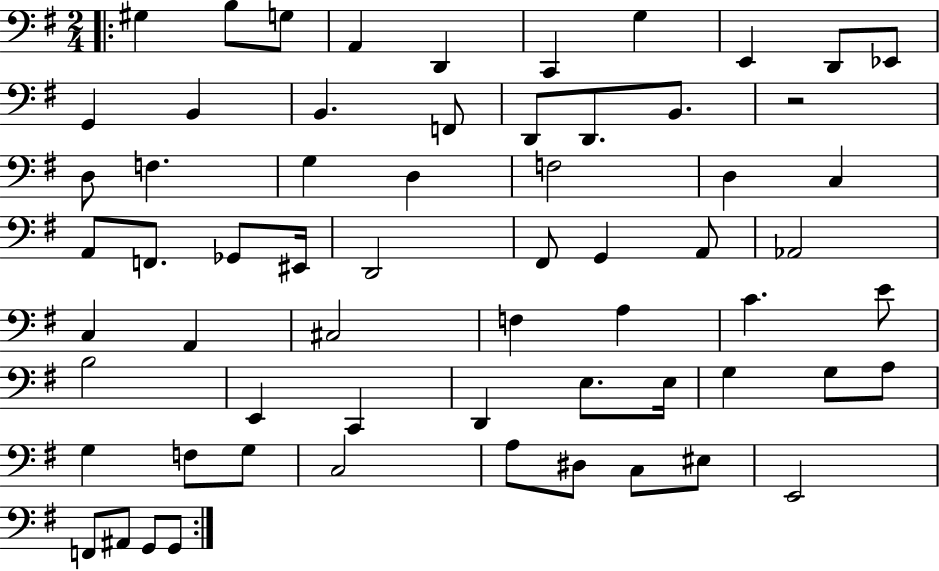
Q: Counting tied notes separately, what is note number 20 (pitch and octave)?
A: G3